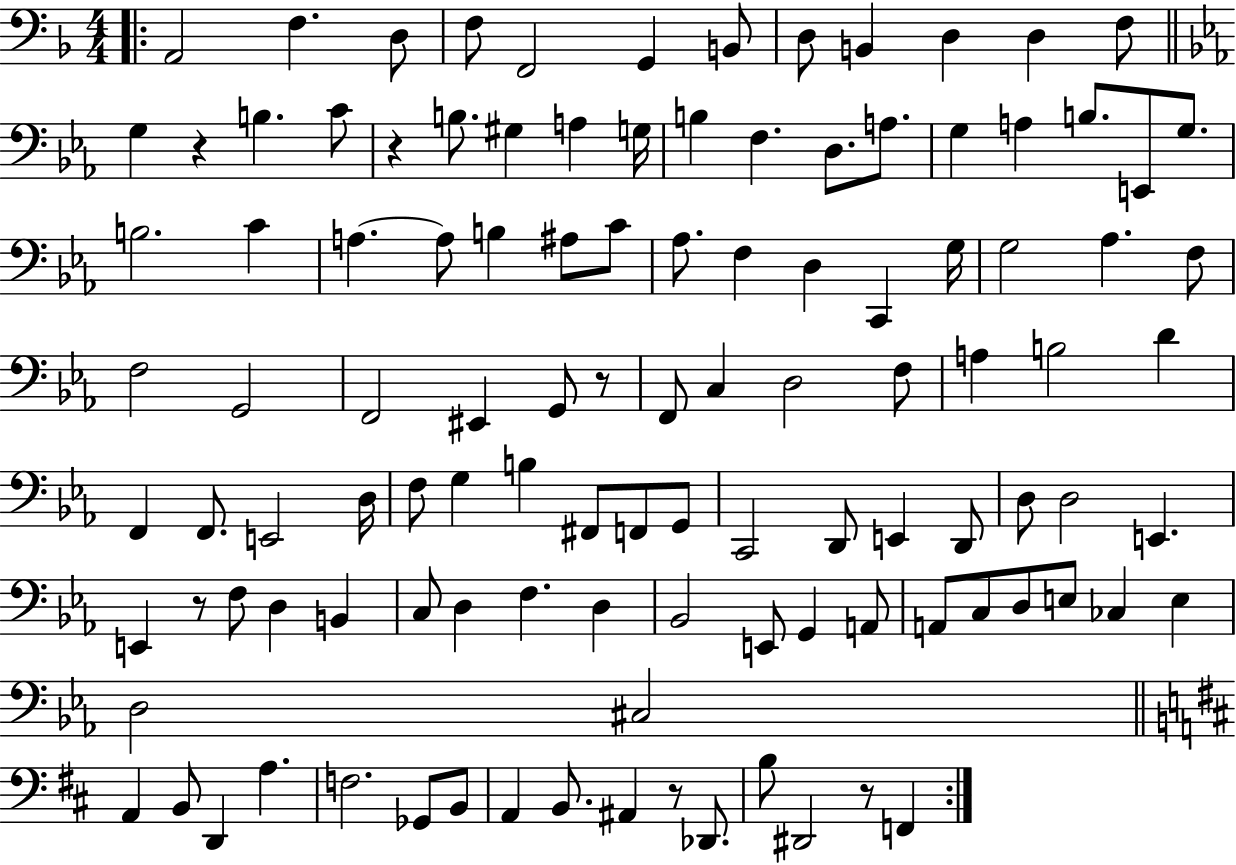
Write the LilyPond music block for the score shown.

{
  \clef bass
  \numericTimeSignature
  \time 4/4
  \key f \major
  \repeat volta 2 { \bar ".|:" a,2 f4. d8 | f8 f,2 g,4 b,8 | d8 b,4 d4 d4 f8 | \bar "||" \break \key ees \major g4 r4 b4. c'8 | r4 b8. gis4 a4 g16 | b4 f4. d8. a8. | g4 a4 b8. e,8 g8. | \break b2. c'4 | a4.~ a8 b4 ais8 c'8 | aes8. f4 d4 c,4 g16 | g2 aes4. f8 | \break f2 g,2 | f,2 eis,4 g,8 r8 | f,8 c4 d2 f8 | a4 b2 d'4 | \break f,4 f,8. e,2 d16 | f8 g4 b4 fis,8 f,8 g,8 | c,2 d,8 e,4 d,8 | d8 d2 e,4. | \break e,4 r8 f8 d4 b,4 | c8 d4 f4. d4 | bes,2 e,8 g,4 a,8 | a,8 c8 d8 e8 ces4 e4 | \break d2 cis2 | \bar "||" \break \key d \major a,4 b,8 d,4 a4. | f2. ges,8 b,8 | a,4 b,8. ais,4 r8 des,8. | b8 dis,2 r8 f,4 | \break }
}